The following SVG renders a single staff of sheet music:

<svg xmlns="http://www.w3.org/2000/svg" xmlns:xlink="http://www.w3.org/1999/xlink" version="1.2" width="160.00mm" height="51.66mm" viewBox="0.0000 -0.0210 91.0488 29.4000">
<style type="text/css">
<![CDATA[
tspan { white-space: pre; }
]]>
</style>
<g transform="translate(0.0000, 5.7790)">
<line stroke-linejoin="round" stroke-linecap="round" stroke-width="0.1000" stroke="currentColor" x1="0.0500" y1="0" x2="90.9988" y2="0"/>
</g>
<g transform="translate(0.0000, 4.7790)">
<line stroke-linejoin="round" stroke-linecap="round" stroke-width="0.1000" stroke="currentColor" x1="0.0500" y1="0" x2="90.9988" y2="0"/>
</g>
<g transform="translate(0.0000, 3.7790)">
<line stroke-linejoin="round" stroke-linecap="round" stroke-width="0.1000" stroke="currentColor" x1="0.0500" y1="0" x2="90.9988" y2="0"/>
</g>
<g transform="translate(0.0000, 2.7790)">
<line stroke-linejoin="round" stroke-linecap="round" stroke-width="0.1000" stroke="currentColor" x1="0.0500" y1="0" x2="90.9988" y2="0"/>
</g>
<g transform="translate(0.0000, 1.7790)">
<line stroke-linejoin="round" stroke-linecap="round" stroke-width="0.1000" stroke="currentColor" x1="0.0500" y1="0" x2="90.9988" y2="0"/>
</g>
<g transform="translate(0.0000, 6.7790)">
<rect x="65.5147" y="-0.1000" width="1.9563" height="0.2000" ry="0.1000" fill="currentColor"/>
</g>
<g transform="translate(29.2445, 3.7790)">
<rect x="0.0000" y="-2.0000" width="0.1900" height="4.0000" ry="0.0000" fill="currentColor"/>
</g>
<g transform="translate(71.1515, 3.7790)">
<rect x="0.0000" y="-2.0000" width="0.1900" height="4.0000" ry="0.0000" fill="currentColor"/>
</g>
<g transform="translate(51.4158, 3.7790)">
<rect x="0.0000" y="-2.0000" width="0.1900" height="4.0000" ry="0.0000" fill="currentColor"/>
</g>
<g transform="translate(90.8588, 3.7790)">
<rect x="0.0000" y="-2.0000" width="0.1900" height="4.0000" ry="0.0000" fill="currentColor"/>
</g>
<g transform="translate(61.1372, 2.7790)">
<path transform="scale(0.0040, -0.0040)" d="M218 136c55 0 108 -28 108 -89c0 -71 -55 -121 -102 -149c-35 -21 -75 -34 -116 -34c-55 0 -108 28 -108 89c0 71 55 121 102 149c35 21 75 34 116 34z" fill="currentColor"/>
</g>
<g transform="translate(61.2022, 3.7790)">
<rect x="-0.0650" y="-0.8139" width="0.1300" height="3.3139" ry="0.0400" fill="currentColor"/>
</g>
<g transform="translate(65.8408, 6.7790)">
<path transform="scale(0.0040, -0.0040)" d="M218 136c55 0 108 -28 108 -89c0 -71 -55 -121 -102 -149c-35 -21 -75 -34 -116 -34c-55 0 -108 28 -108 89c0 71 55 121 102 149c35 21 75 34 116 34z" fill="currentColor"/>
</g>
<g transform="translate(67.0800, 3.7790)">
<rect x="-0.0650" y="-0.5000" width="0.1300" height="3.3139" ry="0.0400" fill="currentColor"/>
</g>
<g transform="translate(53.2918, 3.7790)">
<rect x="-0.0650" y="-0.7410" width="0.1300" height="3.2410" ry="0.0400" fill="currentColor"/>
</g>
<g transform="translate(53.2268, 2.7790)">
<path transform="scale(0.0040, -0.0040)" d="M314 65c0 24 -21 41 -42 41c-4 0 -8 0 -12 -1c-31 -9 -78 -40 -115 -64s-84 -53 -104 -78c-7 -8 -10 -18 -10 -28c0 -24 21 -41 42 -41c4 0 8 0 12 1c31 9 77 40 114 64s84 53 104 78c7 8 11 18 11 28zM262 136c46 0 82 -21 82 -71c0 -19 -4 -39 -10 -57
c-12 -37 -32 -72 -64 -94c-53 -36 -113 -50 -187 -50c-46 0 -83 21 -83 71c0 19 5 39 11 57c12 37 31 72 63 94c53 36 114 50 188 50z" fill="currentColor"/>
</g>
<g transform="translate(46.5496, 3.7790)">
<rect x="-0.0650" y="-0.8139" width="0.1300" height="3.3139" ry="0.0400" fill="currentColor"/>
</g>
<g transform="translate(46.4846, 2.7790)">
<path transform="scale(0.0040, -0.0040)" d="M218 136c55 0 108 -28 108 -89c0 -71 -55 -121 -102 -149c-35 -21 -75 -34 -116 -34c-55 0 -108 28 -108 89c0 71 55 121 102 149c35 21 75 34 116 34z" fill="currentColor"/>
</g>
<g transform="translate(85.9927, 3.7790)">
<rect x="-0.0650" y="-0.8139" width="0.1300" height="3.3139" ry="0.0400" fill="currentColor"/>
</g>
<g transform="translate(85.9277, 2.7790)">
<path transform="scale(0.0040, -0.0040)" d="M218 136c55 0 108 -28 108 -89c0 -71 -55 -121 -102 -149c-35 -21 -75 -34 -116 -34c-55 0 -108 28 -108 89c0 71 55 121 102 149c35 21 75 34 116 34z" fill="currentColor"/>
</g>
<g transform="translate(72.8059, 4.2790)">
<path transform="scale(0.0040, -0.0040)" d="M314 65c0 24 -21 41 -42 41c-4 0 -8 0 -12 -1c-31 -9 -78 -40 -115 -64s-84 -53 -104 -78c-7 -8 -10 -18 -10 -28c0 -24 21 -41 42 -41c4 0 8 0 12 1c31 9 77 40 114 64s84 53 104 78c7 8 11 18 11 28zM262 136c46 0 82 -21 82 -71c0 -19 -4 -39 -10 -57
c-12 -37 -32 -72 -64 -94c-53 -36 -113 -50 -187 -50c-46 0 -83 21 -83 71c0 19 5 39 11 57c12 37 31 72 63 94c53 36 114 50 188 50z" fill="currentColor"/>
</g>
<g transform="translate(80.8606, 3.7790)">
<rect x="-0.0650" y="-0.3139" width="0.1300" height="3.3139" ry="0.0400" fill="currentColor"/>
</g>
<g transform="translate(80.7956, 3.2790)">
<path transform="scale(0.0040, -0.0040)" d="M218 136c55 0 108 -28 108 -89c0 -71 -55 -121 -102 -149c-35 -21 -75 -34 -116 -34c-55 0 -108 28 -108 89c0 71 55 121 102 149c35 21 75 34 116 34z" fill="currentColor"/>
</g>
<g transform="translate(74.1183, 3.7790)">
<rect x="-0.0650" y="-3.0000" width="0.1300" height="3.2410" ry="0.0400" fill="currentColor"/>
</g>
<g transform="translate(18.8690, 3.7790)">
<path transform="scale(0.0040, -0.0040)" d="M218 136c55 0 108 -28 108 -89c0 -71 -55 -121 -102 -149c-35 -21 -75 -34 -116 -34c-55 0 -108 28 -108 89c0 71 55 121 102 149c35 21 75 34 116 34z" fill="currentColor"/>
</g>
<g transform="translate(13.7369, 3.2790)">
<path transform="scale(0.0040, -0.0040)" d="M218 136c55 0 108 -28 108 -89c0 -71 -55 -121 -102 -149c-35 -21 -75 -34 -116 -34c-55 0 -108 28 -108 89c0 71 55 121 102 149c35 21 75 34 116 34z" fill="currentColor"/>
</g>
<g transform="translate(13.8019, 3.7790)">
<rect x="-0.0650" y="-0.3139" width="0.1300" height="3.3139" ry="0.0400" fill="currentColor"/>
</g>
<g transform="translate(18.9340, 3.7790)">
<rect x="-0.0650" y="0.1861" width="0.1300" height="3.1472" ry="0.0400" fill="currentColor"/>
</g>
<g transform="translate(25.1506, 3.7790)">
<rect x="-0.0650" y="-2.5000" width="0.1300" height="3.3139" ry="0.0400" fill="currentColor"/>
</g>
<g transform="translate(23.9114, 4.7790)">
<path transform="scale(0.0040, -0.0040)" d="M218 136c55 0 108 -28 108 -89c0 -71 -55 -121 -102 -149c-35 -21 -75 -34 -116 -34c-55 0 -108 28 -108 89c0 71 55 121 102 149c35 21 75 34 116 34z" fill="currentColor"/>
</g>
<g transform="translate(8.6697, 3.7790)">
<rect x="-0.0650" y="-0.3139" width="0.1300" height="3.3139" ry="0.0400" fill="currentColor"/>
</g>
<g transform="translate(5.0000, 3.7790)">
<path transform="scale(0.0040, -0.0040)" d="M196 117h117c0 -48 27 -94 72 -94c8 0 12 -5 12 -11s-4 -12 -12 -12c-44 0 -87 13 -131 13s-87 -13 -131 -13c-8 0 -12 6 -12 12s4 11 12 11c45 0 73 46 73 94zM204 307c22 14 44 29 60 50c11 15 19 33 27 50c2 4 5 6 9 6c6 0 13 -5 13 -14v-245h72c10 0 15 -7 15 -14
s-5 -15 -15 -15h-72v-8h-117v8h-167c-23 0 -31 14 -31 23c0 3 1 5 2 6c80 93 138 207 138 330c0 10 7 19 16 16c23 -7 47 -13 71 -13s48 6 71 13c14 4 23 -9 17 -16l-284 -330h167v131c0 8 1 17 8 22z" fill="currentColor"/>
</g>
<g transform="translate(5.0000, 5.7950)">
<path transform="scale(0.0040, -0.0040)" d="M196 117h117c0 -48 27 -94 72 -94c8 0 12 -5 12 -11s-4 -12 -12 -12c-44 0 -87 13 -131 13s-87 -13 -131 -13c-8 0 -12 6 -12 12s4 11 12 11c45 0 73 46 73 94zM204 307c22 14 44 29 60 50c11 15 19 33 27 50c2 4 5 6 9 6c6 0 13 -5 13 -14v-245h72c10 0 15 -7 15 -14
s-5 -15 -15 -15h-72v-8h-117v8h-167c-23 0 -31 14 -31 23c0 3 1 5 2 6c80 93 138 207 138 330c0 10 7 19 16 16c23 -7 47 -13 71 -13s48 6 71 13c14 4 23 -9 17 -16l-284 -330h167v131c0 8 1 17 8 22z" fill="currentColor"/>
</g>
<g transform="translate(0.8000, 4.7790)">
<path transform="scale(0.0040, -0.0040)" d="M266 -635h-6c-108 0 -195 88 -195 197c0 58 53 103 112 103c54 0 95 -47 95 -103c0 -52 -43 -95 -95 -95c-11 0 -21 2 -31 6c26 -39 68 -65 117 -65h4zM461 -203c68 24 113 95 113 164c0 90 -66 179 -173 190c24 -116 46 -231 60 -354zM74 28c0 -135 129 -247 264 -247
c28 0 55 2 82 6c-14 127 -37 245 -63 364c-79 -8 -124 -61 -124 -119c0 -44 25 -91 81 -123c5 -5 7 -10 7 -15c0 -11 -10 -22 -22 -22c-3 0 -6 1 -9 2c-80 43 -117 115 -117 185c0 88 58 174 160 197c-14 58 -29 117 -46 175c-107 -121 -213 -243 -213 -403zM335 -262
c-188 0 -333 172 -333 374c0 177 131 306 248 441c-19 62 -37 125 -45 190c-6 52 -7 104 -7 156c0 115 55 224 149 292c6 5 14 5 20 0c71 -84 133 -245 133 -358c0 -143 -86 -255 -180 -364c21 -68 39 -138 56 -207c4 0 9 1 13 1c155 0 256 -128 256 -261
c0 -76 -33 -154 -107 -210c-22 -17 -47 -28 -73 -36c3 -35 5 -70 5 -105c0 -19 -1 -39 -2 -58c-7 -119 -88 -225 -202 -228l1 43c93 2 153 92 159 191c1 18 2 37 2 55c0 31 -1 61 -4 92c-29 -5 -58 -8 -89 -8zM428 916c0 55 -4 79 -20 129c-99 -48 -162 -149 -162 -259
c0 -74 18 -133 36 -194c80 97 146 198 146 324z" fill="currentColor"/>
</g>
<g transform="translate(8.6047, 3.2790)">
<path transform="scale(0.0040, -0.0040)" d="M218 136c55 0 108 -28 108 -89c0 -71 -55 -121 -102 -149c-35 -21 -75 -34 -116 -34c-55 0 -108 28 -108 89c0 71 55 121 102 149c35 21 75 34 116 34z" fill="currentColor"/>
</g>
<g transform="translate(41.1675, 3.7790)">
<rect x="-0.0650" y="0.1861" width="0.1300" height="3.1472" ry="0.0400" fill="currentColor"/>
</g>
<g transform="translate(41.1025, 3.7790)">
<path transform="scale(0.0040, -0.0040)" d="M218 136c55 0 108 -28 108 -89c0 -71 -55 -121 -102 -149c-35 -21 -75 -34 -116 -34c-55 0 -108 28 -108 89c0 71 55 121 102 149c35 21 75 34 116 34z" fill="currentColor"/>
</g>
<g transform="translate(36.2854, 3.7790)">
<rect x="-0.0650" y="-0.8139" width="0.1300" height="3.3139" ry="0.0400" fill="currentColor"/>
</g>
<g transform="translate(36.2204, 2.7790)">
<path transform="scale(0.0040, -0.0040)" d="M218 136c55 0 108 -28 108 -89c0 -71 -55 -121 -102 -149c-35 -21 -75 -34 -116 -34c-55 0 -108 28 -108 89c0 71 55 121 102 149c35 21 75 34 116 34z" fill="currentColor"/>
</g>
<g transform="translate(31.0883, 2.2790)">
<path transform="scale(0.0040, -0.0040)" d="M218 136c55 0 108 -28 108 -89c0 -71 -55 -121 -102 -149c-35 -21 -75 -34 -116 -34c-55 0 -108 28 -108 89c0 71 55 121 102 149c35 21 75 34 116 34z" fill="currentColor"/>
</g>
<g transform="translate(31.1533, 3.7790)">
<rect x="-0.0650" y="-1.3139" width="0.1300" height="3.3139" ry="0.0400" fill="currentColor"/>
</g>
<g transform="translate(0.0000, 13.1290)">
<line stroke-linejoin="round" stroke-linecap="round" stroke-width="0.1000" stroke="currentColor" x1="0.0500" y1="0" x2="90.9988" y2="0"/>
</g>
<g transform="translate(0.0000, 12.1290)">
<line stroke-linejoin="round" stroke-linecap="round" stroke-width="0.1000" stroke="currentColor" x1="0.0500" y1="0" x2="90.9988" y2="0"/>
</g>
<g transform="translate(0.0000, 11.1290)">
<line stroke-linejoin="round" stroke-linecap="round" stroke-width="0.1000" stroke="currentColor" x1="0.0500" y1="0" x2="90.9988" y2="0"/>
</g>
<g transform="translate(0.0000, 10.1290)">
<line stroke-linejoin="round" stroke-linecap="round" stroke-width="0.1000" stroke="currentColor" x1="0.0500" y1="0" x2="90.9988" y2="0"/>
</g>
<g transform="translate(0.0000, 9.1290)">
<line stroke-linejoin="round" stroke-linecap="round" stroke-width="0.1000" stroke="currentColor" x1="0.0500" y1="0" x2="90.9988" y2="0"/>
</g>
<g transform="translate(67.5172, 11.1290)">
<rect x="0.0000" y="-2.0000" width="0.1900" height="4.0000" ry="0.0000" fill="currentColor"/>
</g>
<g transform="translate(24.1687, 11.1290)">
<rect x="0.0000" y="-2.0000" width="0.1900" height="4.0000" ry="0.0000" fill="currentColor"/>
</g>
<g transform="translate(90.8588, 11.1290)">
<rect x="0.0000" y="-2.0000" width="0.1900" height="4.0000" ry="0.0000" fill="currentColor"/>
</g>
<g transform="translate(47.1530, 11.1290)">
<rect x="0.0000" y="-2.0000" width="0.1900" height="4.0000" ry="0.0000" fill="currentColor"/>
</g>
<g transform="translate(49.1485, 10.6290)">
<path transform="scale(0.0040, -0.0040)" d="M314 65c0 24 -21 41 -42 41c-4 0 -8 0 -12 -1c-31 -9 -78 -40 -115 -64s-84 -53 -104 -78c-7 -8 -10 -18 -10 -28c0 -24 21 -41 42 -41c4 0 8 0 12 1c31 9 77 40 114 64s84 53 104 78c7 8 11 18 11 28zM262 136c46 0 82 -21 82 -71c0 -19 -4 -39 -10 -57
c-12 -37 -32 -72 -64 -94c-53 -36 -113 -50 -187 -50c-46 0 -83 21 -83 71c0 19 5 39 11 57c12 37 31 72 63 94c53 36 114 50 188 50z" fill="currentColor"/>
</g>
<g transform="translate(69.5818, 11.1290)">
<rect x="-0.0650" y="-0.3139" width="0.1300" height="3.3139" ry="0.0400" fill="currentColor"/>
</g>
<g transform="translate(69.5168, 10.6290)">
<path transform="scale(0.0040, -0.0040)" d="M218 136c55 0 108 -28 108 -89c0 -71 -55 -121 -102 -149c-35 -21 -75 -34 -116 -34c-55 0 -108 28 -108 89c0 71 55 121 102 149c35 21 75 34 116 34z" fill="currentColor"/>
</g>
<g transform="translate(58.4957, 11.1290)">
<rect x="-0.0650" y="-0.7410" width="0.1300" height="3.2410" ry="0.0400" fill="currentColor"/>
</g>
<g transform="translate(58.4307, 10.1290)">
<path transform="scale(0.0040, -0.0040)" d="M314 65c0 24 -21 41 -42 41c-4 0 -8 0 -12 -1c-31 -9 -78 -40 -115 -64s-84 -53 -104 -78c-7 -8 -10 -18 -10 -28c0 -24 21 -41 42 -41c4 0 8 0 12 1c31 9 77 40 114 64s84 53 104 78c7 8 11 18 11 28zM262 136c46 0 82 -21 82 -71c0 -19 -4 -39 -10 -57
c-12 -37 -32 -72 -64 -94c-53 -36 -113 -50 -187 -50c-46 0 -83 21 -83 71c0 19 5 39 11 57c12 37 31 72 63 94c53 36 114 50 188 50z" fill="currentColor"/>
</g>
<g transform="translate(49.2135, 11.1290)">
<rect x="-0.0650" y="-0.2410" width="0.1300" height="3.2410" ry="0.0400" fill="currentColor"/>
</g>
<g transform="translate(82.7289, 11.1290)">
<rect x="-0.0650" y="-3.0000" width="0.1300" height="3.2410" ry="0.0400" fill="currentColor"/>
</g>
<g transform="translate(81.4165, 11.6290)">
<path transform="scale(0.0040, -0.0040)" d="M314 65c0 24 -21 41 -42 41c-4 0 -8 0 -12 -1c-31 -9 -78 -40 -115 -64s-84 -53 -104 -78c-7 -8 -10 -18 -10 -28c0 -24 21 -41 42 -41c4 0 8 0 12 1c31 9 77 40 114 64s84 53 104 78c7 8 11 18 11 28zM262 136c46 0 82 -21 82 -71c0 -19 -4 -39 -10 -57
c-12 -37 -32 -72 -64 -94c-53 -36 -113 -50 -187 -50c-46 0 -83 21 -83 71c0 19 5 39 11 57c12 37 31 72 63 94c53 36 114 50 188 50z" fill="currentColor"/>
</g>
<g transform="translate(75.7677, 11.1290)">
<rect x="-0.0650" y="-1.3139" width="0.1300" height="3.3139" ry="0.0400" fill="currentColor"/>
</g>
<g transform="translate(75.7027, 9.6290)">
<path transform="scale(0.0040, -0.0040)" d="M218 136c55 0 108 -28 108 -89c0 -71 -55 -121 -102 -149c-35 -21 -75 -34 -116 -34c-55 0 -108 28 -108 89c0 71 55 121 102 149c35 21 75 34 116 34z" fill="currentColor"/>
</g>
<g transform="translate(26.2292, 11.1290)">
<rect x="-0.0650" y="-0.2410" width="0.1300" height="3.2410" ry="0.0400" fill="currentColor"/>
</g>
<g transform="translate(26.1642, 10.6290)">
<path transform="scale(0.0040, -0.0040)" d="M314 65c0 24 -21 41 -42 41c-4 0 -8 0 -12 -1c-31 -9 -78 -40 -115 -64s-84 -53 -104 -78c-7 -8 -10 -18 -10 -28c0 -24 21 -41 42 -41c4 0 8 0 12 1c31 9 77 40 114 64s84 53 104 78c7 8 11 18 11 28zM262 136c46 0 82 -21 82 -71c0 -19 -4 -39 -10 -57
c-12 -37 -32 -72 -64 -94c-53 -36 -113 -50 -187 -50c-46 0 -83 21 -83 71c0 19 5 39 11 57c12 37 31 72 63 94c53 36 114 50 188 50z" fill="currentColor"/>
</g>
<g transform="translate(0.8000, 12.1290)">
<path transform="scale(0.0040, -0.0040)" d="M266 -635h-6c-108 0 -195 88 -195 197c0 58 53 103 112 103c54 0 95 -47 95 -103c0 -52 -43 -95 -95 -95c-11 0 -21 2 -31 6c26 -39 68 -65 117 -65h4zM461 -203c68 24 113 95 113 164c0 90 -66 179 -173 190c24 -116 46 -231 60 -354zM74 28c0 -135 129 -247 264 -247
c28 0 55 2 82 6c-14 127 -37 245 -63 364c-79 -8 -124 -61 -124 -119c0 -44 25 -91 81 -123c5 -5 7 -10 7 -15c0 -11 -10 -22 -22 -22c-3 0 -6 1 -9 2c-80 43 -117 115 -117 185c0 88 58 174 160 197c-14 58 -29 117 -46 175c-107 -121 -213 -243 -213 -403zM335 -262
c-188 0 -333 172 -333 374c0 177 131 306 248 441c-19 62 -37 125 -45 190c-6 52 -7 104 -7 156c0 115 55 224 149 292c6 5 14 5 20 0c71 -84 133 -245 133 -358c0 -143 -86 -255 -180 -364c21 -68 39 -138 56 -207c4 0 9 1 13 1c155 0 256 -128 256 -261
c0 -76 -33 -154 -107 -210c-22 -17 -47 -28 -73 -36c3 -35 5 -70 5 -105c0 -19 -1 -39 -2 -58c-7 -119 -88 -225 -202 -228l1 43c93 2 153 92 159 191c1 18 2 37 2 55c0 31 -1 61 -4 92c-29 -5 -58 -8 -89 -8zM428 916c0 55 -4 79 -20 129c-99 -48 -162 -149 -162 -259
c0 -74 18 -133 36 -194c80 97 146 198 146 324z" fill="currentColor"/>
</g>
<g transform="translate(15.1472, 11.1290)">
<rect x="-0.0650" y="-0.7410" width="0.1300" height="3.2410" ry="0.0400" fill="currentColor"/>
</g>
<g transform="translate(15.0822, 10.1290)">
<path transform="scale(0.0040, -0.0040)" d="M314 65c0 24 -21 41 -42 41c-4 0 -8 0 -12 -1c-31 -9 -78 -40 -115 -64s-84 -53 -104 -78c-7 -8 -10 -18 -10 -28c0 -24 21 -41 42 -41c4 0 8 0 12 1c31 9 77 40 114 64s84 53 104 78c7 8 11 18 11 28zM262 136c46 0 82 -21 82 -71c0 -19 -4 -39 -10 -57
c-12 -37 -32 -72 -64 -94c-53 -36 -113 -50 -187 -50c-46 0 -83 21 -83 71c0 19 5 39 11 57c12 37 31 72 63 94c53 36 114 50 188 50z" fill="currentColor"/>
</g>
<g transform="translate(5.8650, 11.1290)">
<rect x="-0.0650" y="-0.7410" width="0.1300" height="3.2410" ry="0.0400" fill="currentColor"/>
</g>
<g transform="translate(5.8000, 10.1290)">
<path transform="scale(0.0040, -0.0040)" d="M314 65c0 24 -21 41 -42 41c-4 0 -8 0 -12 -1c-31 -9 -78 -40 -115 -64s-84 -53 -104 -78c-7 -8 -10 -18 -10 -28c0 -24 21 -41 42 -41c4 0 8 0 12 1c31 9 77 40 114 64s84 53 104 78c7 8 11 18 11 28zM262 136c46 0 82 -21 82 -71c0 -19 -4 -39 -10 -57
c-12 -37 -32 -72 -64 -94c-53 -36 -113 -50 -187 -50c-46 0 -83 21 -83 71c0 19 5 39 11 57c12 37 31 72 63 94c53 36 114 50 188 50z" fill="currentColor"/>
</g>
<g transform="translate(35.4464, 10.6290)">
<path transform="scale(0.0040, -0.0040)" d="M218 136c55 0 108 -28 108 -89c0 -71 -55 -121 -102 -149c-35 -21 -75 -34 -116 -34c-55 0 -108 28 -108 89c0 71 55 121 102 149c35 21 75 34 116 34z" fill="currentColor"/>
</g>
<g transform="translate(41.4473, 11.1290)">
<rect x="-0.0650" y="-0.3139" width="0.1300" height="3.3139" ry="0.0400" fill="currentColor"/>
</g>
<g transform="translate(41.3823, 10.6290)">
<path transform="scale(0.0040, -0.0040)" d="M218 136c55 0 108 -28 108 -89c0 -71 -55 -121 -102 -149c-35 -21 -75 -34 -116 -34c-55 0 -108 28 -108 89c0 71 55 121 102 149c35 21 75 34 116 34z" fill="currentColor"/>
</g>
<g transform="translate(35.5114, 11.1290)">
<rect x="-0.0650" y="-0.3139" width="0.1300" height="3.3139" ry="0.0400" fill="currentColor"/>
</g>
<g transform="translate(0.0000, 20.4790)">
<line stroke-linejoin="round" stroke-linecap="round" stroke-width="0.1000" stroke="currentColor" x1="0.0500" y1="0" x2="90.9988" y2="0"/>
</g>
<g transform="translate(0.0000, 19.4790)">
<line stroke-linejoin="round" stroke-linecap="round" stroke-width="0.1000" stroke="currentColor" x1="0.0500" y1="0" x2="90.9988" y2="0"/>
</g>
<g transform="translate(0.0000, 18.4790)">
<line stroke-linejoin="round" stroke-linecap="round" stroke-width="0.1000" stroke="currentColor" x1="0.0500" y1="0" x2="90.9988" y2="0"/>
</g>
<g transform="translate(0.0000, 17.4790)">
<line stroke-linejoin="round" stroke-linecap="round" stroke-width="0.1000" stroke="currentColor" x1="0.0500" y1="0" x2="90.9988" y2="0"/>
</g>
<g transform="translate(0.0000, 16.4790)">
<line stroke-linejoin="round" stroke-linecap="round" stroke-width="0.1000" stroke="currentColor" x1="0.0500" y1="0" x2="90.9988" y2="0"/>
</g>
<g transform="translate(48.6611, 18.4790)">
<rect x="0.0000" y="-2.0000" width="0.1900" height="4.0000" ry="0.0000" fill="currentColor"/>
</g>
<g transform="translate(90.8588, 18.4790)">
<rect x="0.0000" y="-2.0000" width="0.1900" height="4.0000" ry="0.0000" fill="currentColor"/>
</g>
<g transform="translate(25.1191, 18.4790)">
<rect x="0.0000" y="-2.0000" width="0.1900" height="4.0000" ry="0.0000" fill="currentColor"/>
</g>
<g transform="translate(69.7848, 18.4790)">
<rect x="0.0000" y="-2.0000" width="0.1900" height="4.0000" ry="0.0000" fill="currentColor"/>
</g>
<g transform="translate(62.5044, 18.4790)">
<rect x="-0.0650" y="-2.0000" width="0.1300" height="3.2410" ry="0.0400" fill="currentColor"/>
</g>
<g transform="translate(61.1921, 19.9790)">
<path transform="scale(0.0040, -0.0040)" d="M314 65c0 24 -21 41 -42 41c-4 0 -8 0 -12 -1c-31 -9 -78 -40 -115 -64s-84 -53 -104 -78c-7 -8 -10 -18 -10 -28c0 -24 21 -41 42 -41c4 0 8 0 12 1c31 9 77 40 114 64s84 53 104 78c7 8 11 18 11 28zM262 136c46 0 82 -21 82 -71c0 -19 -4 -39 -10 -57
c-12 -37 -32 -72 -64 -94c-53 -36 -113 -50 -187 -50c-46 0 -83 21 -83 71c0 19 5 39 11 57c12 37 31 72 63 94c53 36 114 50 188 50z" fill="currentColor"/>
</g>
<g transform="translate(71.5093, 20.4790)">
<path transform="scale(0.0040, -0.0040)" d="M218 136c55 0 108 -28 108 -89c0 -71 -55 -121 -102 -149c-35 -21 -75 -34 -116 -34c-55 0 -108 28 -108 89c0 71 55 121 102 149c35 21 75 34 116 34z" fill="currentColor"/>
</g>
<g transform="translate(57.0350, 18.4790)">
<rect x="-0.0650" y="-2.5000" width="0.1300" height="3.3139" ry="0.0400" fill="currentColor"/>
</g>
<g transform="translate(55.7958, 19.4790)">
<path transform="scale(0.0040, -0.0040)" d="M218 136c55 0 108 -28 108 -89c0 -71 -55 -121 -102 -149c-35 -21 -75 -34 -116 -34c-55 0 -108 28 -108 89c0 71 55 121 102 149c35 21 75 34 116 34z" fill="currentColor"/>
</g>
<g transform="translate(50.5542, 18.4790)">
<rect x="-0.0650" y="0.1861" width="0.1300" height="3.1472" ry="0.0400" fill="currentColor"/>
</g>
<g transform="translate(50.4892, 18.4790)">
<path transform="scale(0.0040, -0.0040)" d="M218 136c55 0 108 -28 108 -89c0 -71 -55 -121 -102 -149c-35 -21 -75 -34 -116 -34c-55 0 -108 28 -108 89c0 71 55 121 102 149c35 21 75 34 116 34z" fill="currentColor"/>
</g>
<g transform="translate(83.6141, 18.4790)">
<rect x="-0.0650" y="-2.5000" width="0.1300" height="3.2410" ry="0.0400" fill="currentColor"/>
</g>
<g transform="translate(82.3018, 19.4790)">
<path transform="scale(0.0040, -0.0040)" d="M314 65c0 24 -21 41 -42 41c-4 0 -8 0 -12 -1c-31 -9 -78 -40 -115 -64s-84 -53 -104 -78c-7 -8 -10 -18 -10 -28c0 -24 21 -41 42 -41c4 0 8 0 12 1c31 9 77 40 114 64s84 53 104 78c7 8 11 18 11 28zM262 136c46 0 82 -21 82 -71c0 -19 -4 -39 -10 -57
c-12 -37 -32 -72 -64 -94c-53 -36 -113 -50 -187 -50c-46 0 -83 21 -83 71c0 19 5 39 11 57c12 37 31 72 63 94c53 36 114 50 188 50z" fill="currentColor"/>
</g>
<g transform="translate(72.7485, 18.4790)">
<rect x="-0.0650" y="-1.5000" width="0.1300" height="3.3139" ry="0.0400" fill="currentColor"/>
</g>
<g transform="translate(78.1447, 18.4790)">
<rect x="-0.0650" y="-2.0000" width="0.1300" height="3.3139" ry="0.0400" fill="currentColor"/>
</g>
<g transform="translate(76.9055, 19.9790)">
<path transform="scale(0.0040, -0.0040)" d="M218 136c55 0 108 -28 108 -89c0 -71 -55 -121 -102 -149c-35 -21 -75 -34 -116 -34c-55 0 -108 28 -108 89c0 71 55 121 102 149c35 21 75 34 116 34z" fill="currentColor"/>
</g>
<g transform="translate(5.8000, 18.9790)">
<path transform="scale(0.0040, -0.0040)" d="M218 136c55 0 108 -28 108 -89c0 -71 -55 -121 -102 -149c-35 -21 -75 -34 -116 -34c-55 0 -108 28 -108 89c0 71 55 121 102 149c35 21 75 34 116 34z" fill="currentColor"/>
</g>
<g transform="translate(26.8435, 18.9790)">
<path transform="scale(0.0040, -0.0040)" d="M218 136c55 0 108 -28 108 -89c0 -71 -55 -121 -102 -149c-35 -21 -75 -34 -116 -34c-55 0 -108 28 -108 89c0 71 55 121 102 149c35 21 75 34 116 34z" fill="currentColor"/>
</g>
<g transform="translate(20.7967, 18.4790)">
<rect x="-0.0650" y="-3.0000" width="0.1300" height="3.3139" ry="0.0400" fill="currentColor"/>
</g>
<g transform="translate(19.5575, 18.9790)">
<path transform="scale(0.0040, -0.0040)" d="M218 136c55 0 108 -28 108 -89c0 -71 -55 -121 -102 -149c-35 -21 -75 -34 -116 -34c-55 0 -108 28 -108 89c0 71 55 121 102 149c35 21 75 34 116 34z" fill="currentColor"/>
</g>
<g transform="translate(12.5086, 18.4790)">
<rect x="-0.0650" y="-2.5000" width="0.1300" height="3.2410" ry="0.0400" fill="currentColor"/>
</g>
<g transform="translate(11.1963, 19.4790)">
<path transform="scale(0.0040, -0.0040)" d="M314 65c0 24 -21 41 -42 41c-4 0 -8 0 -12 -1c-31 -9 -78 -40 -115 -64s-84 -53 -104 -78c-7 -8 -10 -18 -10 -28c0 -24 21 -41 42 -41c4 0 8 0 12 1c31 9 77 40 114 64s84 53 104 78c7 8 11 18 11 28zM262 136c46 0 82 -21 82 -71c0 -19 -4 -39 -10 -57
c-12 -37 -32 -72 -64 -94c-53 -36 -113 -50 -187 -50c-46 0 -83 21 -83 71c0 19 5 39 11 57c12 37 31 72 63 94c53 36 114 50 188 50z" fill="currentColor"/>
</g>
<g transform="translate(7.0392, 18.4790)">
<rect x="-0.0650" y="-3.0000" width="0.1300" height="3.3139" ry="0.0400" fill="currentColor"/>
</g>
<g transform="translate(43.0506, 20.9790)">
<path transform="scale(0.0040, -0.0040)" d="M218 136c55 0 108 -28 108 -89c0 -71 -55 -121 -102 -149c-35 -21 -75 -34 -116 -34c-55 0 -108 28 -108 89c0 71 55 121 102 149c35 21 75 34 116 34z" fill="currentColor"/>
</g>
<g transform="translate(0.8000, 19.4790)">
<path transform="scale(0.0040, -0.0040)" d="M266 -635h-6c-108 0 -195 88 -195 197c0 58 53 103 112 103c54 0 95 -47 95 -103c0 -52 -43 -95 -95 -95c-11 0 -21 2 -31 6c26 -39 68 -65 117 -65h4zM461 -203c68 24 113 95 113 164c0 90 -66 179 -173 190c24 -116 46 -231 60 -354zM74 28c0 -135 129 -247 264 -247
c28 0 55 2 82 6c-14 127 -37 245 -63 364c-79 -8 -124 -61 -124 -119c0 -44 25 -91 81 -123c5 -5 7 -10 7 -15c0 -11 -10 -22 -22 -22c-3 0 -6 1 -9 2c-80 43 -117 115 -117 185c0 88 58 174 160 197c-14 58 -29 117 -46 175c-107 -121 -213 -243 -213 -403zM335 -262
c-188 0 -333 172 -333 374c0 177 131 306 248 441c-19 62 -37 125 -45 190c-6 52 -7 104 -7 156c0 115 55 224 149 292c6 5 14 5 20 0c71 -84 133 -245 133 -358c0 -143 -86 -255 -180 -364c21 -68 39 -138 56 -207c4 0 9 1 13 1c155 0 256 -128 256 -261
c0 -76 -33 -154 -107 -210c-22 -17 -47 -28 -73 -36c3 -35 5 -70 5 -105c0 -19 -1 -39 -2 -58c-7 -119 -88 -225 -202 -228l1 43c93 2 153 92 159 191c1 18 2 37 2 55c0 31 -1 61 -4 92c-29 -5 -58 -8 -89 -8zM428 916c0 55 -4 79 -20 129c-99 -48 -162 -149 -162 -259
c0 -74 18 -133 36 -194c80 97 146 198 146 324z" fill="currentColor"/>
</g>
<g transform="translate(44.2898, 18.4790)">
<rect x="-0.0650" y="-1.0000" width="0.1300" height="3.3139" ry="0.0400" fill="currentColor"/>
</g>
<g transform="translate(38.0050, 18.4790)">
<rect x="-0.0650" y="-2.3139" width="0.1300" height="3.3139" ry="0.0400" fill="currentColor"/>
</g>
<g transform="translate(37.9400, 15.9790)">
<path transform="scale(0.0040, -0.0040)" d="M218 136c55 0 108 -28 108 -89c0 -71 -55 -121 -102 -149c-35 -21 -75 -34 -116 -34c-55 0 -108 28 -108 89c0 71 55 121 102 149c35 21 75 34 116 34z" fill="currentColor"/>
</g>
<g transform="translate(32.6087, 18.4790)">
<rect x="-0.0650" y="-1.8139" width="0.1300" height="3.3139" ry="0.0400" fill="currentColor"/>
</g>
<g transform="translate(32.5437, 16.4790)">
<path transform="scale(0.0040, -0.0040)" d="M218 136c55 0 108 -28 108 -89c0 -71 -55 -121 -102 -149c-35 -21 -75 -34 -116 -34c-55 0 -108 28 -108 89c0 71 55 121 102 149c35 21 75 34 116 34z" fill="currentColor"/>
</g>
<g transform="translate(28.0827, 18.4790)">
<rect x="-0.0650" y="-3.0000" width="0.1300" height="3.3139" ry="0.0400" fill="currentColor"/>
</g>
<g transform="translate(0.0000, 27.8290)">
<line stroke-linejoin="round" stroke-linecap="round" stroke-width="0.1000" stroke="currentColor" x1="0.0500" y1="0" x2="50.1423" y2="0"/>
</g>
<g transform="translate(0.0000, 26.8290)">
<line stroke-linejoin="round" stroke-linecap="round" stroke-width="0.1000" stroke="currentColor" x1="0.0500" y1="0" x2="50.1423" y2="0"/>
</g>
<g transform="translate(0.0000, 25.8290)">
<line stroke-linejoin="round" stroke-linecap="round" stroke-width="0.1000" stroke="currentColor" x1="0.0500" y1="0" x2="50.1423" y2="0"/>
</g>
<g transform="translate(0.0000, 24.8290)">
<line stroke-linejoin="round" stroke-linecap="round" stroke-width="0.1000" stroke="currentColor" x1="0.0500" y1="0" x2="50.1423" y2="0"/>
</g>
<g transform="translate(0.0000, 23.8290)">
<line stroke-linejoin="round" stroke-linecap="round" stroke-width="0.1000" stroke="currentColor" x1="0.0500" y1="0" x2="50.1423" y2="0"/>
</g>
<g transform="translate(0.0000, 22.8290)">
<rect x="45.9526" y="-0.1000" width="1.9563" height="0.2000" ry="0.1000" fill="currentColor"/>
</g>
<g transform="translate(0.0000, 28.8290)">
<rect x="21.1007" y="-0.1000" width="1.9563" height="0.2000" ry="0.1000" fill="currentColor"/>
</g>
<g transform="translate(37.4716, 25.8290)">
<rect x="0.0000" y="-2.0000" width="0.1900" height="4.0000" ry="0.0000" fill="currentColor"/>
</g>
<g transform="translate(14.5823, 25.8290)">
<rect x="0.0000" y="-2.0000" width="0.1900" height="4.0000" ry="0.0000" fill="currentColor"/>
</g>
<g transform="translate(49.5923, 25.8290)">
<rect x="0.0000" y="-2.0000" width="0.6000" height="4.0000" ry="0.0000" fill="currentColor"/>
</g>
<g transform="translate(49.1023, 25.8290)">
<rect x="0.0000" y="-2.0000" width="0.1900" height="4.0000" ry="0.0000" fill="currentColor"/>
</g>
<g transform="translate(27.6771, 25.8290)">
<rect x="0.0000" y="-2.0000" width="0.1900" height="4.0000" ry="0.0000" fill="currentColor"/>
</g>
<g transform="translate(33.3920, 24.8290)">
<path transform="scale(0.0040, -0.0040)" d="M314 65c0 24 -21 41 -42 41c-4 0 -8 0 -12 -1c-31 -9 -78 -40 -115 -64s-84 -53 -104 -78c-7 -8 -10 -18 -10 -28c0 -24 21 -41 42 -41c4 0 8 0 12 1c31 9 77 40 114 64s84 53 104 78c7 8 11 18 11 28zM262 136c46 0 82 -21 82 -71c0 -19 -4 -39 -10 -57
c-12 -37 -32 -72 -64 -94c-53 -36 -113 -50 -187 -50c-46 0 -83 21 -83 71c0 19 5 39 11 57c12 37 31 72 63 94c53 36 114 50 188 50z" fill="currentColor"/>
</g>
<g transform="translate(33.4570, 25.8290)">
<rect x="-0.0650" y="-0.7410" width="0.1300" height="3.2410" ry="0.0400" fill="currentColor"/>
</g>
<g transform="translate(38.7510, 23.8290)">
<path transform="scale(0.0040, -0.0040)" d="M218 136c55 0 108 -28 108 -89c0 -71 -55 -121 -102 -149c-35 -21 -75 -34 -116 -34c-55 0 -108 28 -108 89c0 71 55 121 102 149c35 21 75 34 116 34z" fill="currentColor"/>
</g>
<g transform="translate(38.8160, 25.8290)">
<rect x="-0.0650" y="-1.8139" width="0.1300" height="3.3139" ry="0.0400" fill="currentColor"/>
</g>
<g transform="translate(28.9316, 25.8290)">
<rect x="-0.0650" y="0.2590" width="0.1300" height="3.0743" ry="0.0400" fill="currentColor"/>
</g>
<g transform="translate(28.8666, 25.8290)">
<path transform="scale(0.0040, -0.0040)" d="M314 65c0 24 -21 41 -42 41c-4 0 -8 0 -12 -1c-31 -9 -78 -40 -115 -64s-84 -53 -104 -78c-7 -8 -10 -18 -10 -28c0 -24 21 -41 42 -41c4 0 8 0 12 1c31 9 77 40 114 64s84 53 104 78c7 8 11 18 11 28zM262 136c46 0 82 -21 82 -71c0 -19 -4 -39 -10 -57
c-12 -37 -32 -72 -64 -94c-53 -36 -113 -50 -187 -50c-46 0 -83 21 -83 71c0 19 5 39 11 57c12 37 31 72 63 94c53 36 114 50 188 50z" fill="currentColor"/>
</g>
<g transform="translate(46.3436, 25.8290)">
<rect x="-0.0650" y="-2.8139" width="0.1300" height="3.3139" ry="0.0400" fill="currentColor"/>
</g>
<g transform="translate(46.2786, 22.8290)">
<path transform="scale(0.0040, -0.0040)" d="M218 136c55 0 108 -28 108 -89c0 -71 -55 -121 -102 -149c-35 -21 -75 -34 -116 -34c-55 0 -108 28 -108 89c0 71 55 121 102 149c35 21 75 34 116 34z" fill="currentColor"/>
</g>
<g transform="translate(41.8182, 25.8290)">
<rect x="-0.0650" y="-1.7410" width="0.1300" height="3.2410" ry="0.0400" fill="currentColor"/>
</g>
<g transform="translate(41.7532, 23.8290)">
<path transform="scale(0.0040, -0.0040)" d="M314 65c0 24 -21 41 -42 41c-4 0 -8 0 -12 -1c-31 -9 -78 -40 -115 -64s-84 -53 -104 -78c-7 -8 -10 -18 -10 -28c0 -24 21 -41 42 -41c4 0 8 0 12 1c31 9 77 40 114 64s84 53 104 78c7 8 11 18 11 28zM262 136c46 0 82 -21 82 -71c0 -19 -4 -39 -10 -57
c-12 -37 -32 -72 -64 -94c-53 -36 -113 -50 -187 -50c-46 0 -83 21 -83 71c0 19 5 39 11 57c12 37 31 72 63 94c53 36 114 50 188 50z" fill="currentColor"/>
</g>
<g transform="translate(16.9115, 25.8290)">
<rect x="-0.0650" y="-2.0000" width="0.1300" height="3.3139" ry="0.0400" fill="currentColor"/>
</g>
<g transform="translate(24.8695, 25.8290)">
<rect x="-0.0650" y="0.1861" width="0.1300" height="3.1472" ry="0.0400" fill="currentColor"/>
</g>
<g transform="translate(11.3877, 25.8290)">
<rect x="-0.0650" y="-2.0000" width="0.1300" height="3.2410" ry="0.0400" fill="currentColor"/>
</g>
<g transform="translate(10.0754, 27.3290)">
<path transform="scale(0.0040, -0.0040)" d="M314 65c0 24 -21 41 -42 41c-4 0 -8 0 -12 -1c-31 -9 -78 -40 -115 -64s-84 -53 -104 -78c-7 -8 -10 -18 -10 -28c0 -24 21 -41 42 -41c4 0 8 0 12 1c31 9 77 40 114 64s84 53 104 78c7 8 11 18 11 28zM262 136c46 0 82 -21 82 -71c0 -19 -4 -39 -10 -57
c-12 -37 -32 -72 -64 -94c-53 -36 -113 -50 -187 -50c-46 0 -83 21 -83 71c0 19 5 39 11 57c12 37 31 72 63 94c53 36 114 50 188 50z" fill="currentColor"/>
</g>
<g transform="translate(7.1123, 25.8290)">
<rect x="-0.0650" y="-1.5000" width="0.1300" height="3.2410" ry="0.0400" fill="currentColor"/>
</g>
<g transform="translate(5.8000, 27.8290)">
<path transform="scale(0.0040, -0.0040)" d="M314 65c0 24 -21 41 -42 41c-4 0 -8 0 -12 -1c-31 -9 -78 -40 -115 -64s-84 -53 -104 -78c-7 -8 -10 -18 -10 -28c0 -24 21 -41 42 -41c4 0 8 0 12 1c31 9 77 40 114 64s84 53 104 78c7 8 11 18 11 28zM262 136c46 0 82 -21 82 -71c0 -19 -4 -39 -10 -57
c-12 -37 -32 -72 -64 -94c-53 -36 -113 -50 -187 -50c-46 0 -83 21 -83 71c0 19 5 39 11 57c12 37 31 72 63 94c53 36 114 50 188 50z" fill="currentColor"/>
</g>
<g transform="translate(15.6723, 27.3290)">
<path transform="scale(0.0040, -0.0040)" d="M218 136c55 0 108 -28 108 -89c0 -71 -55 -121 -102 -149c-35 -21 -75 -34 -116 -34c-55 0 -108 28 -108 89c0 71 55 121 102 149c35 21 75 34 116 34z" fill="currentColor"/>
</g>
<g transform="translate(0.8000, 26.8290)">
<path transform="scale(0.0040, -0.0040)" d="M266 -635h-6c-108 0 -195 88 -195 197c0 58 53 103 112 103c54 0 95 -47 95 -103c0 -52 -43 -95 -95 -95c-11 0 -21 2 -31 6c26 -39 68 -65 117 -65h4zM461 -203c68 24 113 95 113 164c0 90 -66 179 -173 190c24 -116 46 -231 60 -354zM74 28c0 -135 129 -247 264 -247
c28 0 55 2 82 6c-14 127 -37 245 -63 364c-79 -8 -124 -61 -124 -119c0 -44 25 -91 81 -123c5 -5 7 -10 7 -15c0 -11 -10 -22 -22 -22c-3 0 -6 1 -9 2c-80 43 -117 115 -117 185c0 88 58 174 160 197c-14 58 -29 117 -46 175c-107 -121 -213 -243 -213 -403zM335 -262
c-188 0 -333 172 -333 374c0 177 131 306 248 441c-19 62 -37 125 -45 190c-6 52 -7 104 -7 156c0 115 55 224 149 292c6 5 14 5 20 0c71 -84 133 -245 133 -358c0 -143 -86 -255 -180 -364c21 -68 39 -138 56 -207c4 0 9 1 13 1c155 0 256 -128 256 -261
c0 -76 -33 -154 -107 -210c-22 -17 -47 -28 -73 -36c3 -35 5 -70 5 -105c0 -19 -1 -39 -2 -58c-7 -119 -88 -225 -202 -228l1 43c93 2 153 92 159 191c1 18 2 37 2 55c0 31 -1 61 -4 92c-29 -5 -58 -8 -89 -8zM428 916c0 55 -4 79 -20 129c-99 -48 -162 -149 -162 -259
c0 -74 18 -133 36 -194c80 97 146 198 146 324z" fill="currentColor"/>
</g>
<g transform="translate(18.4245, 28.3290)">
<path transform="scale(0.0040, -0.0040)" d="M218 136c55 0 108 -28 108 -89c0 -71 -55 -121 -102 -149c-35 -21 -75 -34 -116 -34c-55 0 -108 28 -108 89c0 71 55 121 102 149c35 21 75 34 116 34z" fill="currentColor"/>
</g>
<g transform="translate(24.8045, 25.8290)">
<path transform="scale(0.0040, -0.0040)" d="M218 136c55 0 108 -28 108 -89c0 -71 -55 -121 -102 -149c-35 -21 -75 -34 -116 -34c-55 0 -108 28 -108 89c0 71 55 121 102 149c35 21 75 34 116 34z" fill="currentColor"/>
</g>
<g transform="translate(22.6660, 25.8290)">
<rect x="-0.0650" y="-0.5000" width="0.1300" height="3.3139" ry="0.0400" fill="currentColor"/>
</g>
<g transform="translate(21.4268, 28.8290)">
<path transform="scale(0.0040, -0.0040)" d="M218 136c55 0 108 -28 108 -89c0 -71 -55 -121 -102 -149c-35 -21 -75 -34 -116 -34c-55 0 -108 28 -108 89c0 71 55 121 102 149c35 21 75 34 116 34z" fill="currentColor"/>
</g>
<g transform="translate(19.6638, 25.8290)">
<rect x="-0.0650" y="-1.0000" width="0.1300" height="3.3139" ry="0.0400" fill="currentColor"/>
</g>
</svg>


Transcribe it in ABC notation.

X:1
T:
M:4/4
L:1/8
K:C
c2 c2 B2 G2 | e2 d2 B2 d2 | d4 d2 C2 | A4 c2 d2 |
d4 d4 | c4 c2 c2 | c4 d4 | c2 e2 A4 |
A2 G4 A2 | A2 f2 g2 D2 | B2 G2 F4 | E2 F2 G4 |
E4 F4 | F2 D2 C2 B2 | B4 d4 | f2 f4 a2 |]